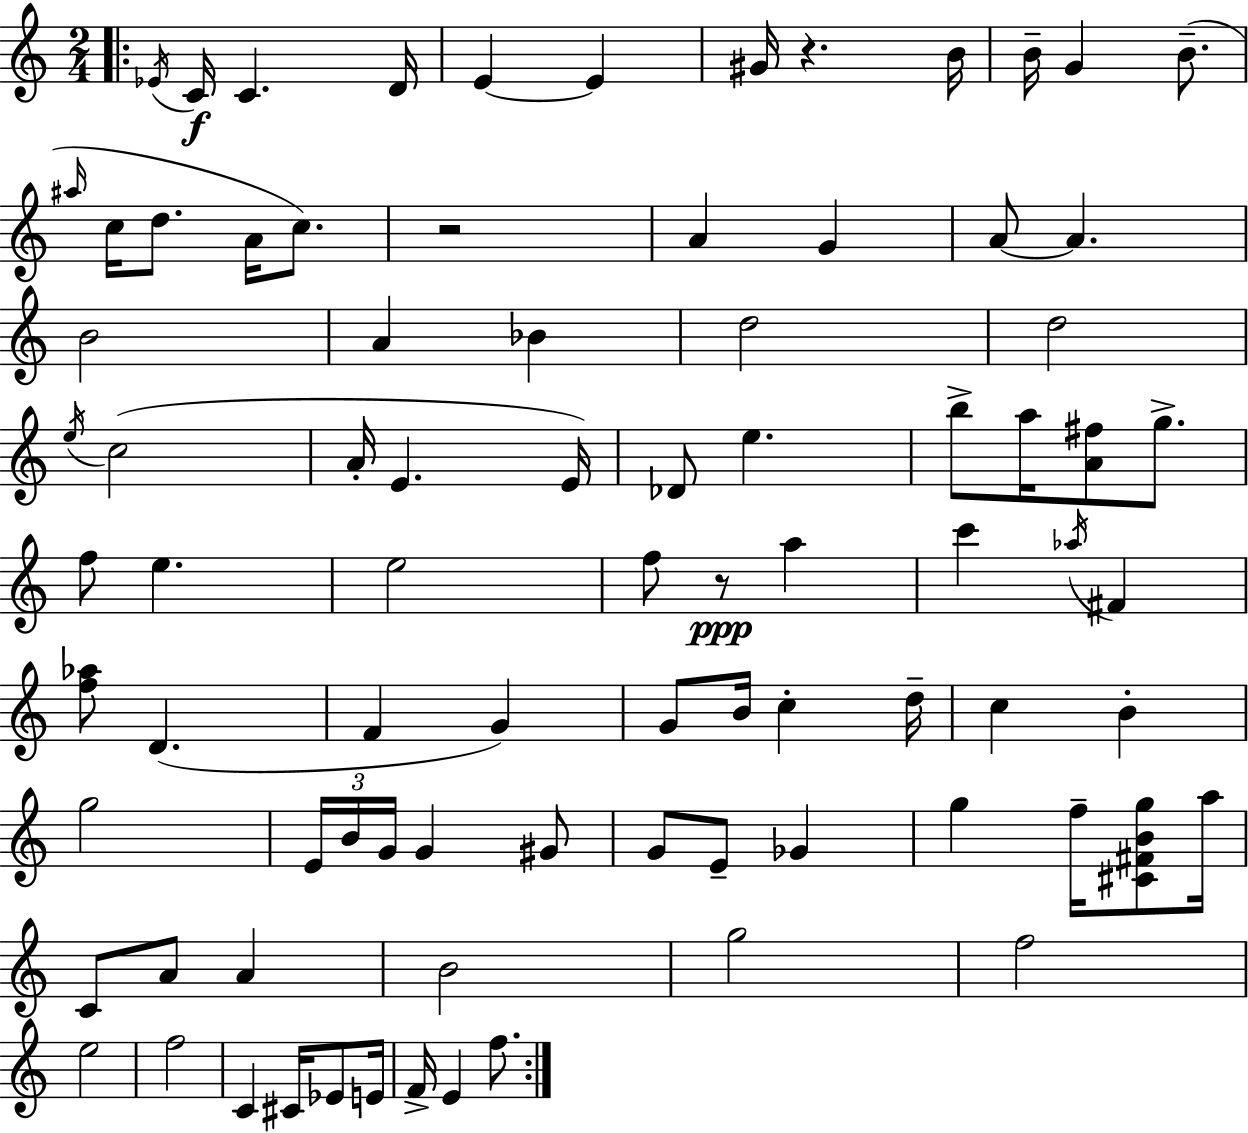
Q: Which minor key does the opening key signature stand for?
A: A minor